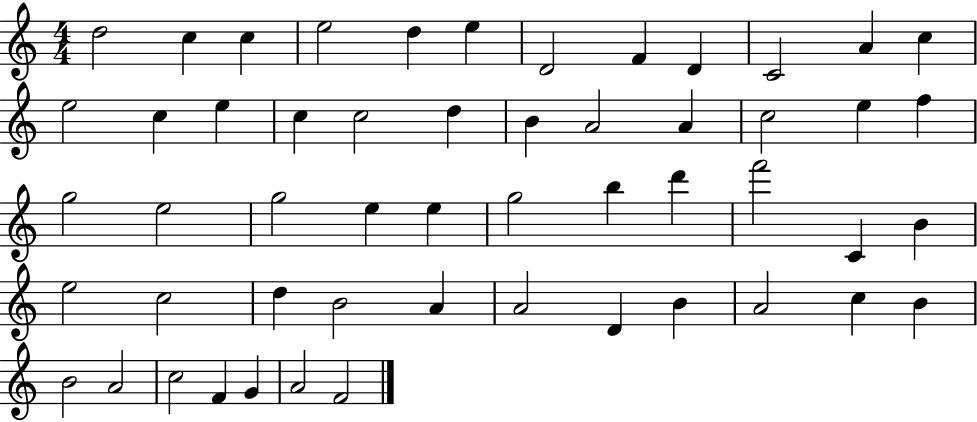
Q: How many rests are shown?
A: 0